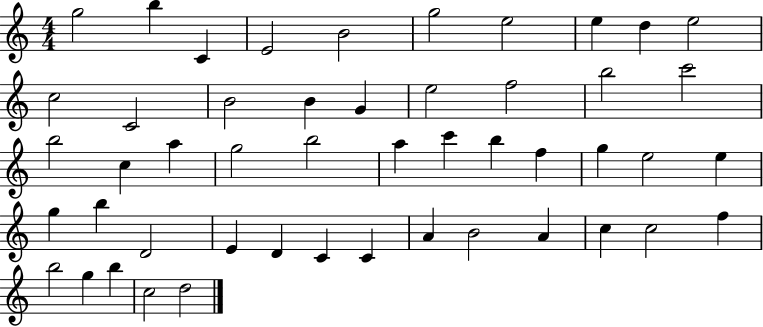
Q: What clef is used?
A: treble